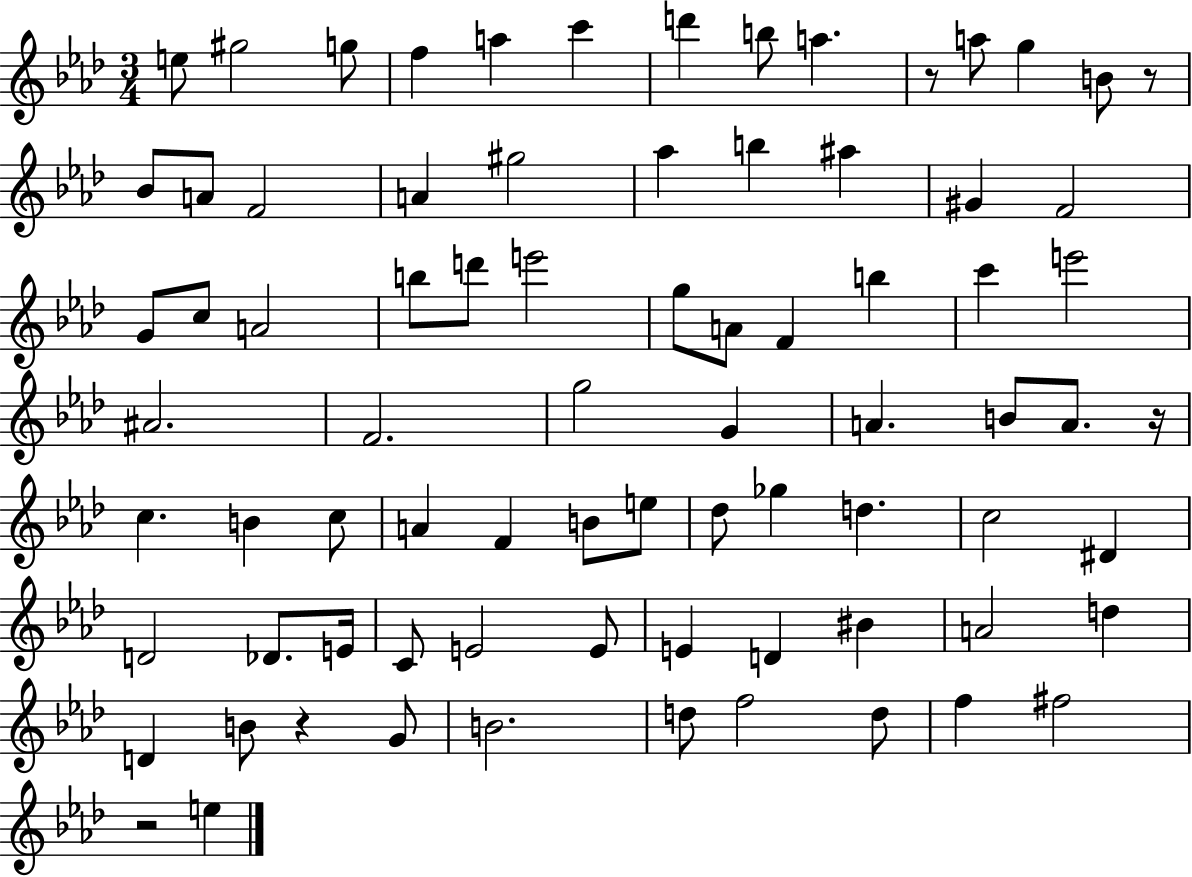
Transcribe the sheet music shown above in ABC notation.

X:1
T:
M:3/4
L:1/8
K:Ab
=e ^g4 =g | f2 =a2 c'2 | =d'2 =b =a3 | z =a g2 =B z |
B =A F4 | =A2 ^g4 | a2 =b2 ^a2 | ^G2 F4 |
G c =A4 | =b =d' =e'4 | g =A F2 =b2 | c'2 =e'4 |
^A6 | F6 | g4 G2 | =A3 =B =A3/2 z/2 |
c3 =B2 c | =A2 F2 =B =e | d _g2 =d3 | c4 ^D2 |
=D4 _D3/2 =E/2 | C =E4 =E | =E2 =D2 ^B2 | =A4 =d2 |
=D2 =B z2 G | =B6 | =d f4 =d | f2 ^f4 |
z4 =e2 |]